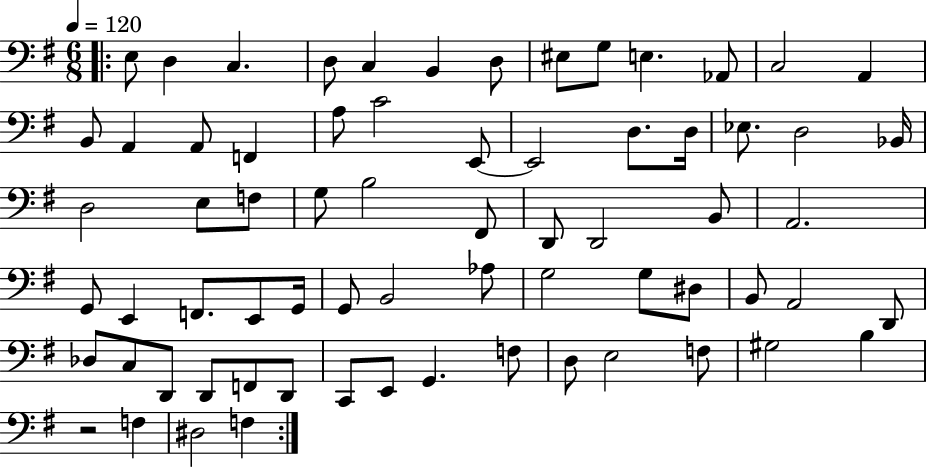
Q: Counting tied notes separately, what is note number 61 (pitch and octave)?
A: D3